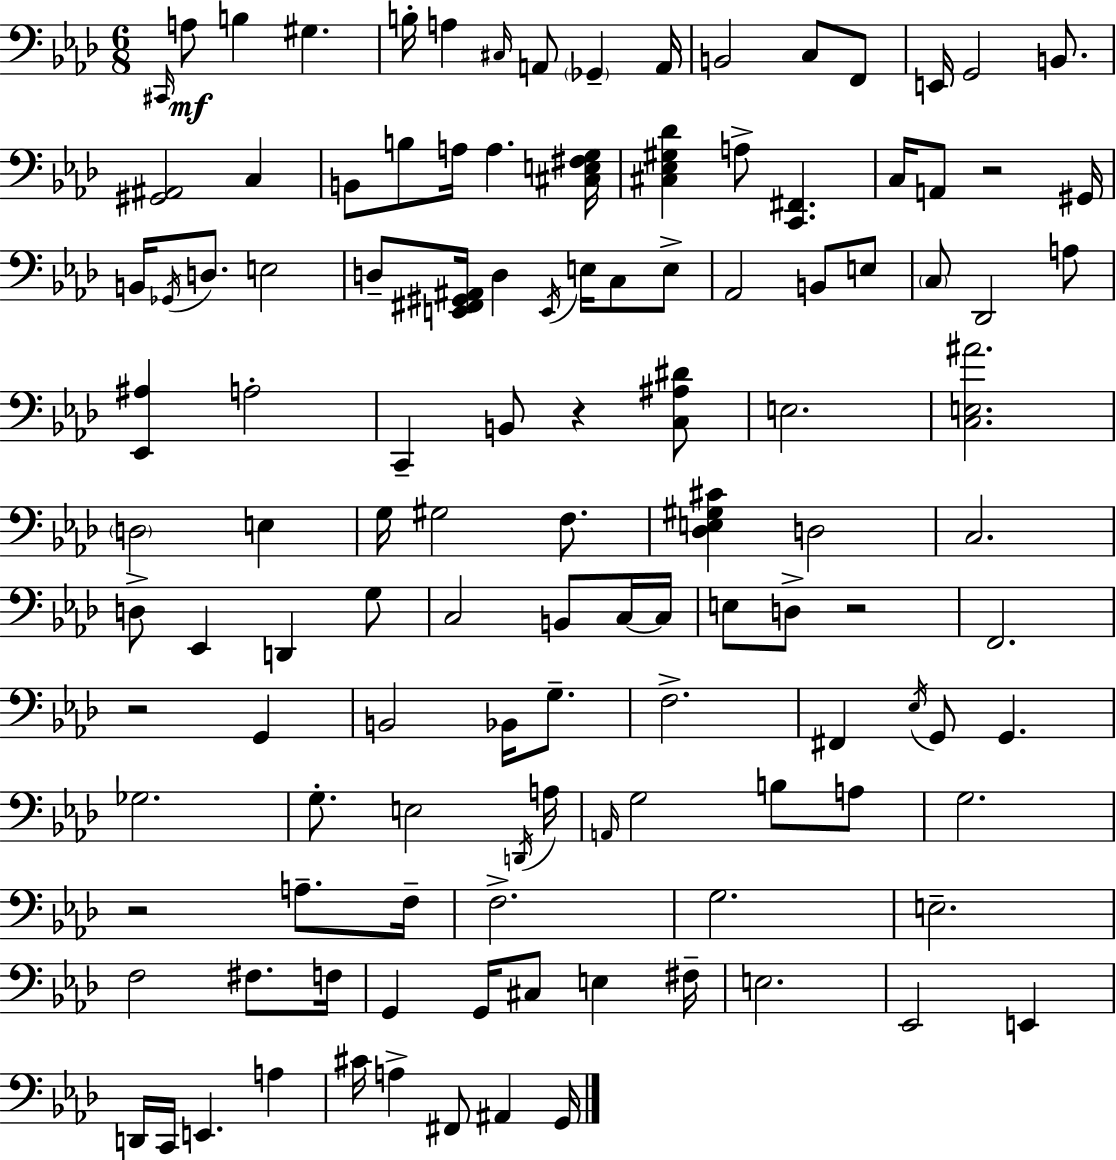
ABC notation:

X:1
T:
M:6/8
L:1/8
K:Fm clef=bass
{^C,,/2} !mf!=A, =B,2 ^G,3 | .=B,/2 =A,2 {^C,/2} =A,, !tenuto!_G,,2 =A,,/2 | =B,,4 C, F,, | =E,,/2 G,,4 =B,,3/2 |
[^G,,^A,,]4 C,2 | =B,, =B, =A,/2 =A,3 [^C,=E,^F,G,]/2 | [^C,E,^G,D]2 !accent!=A, [=C,,^F,,]3 | C,/2 =A,, z4 ^G,,/2 |
=B,,/2 {/_G,,/2} =D,3/2 =E,4 | !tenuto!=D, [=E,,^F,,^G,,^A,,]/2 =D,2 {/=E,,/2} =E,/2 C, !accent!=E, | A,,4 =B,, =E, | C, D,,4 =A, |
[E,,^A,]2 .=A,4 | !tenuto!C,,2 =B,, z2 [C,^A,^D] | =E,6 | [C,=E,^A]6 |
=D,4 =E,2 | G,/2 ^G,4 F,3/2 | [D,=E,^G,^C]2 =D,4 | C,6 |
!accent!=D, E,,2 =D,,2 G, | C,4 =B,, C,/2- C,/2 | =E, !accent!=D, z4 | F,,6 |
z4 G,,2 | =B,,4 _B,,/2 !tenuto!G,3/2 | !accent!F,6 | ^F,,2 {/E,/2} G,, G,,3 |
_G,6 | .G,3/2 =E,4 {/=D,,/2} =A,/2 | {=A,,/2} G,4 =B, =A, | G,6 |
z4 !tenuto!=A,3/2 !tenuto!F,/2 | !accent!F,6 | G,6 | !tenuto!=E,6 |
F,4 ^F,3/2 =F,/2 | G,,2 G,,/2 ^C, =E,2 !tenuto!^F,/2 | =E,6 | E,,4 =E,,2 |
=D,,/2 C,,/2 =E,,3 =A,2 | ^C/2 !accent!=A,2 ^F,, ^A,,2 G,,/2 |]